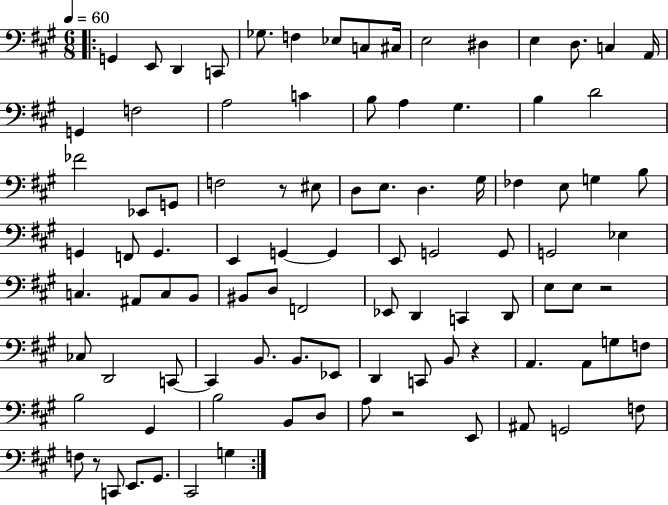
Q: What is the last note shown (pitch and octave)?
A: G3